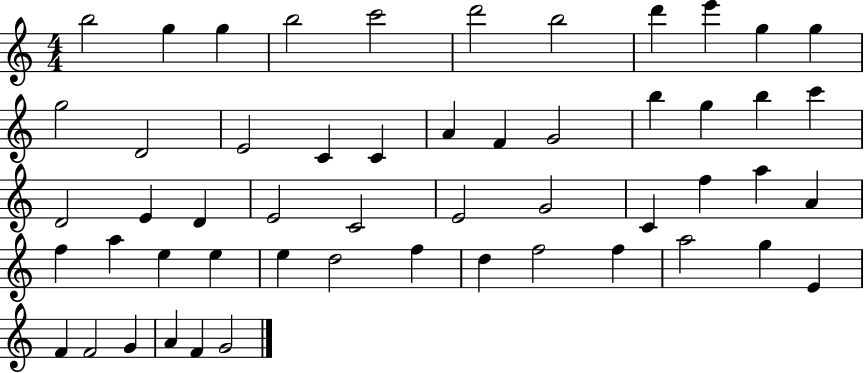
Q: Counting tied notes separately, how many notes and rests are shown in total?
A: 53